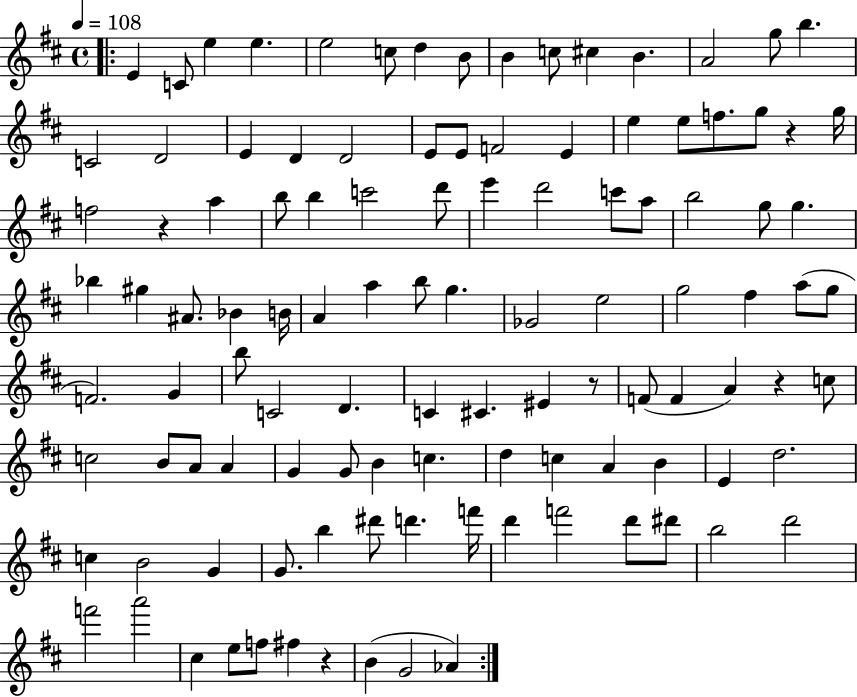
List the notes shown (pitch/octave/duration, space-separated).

E4/q C4/e E5/q E5/q. E5/h C5/e D5/q B4/e B4/q C5/e C#5/q B4/q. A4/h G5/e B5/q. C4/h D4/h E4/q D4/q D4/h E4/e E4/e F4/h E4/q E5/q E5/e F5/e. G5/e R/q G5/s F5/h R/q A5/q B5/e B5/q C6/h D6/e E6/q D6/h C6/e A5/e B5/h G5/e G5/q. Bb5/q G#5/q A#4/e. Bb4/q B4/s A4/q A5/q B5/e G5/q. Gb4/h E5/h G5/h F#5/q A5/e G5/e F4/h. G4/q B5/e C4/h D4/q. C4/q C#4/q. E#4/q R/e F4/e F4/q A4/q R/q C5/e C5/h B4/e A4/e A4/q G4/q G4/e B4/q C5/q. D5/q C5/q A4/q B4/q E4/q D5/h. C5/q B4/h G4/q G4/e. B5/q D#6/e D6/q. F6/s D6/q F6/h D6/e D#6/e B5/h D6/h F6/h A6/h C#5/q E5/e F5/e F#5/q R/q B4/q G4/h Ab4/q